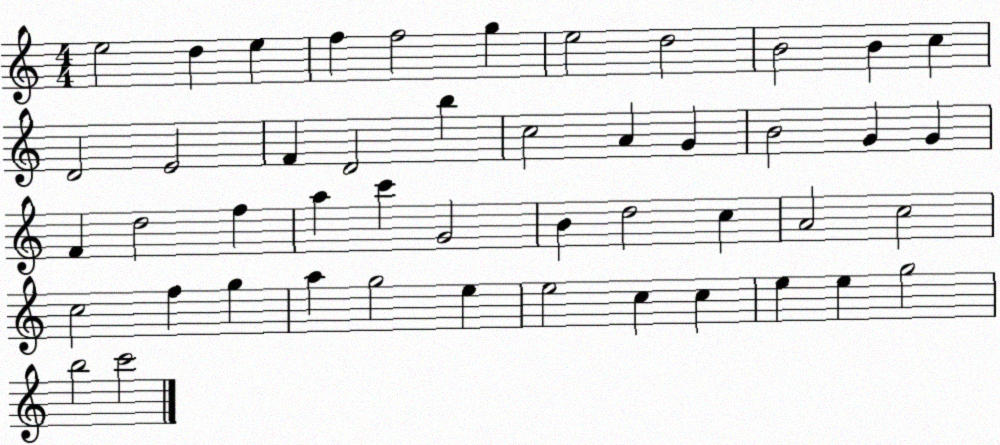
X:1
T:
M:4/4
L:1/8
K:C
e4 d2 e2 | f2 f4 g2 | e4 d4 | B4 B2 c2 |
D4 E4 | F2 D4 b2 | c4 A2 G2 | B4 G2 G2 |
F2 d4 f2 | a2 c'2 G4 | B2 d4 c2 | A4 c4 |
c4 f2 g2 | a2 g4 e2 | e4 c2 c2 | e2 e2 g4 |
b4 c'4 |]